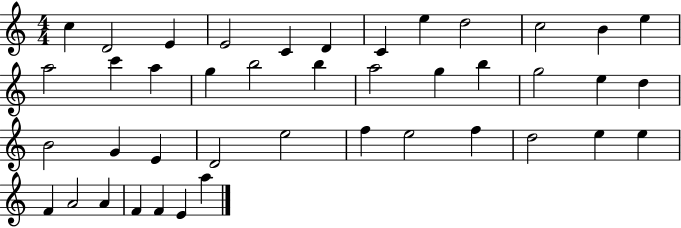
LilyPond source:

{
  \clef treble
  \numericTimeSignature
  \time 4/4
  \key c \major
  c''4 d'2 e'4 | e'2 c'4 d'4 | c'4 e''4 d''2 | c''2 b'4 e''4 | \break a''2 c'''4 a''4 | g''4 b''2 b''4 | a''2 g''4 b''4 | g''2 e''4 d''4 | \break b'2 g'4 e'4 | d'2 e''2 | f''4 e''2 f''4 | d''2 e''4 e''4 | \break f'4 a'2 a'4 | f'4 f'4 e'4 a''4 | \bar "|."
}